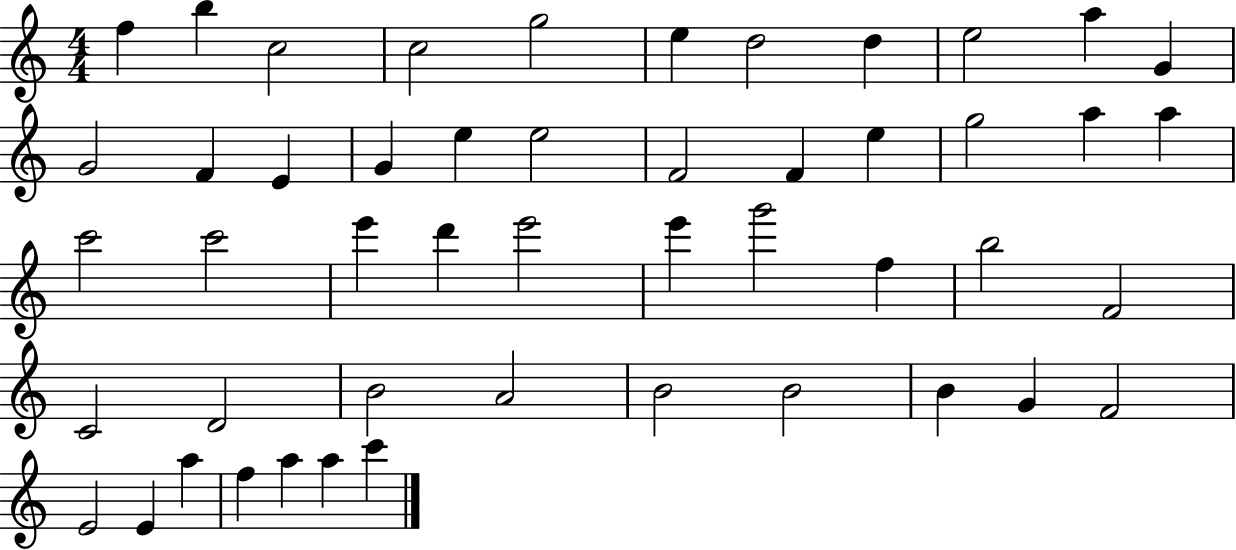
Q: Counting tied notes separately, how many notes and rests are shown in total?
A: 49